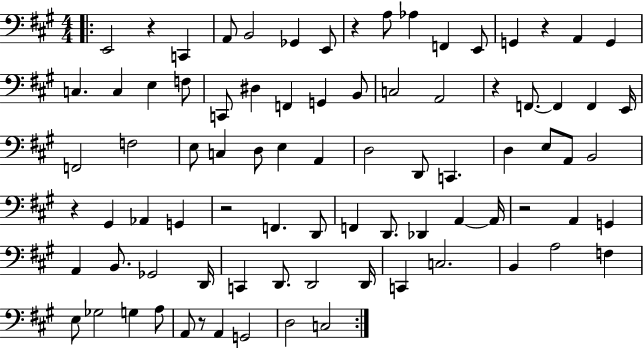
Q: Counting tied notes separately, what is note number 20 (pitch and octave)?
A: F2